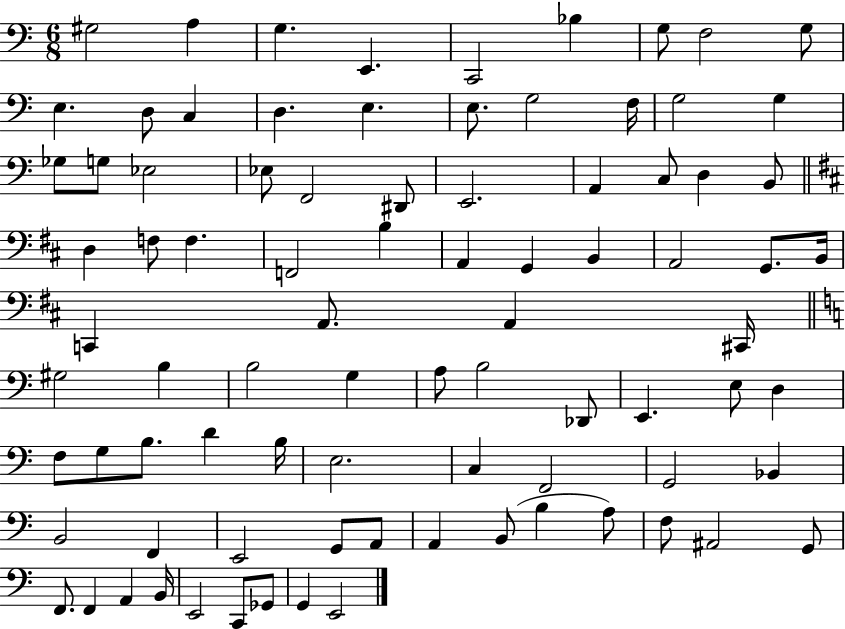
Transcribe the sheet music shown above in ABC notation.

X:1
T:
M:6/8
L:1/8
K:C clef=bass
^G,4 A,2 | G,3 E,,3 | C,,4 _B,2 | G, F,4 G, |
E,3 D, C,2 | D,3 E,3 | E,3/2 G,4 F,/2 | G,4 G,2 |
_G, =G, _E,4 | _E, F,,4 ^D,, | E,,6 | A,,2 C, D,2 B,, ||
K:D clef=bass
D,2 =F, =F,3 | =F,,4 B,2 | A,,2 G,,2 B,,2 | A,,4 G,,3/2 B,,/2 |
=C,,2 A,,3/2 A,,2 ^C,,/2 ||
K:Am clef=bass
^G,4 B,2 | B,4 G,2 | A, B,4 _D,, | E,,3 E, D,2 |
F, G, B,3/2 D2 B,/2 | E,6 | C,2 F,,4 | G,,4 _B,,2 |
B,,4 F,,2 | E,,4 G,, A,, | A,,2 (B,, B,2 A,) | F, ^A,,4 G,, |
F,,3/2 F,,2 A,,2 B,,/2 | E,,4 C,, _G,, | G,,2 E,,4 |]